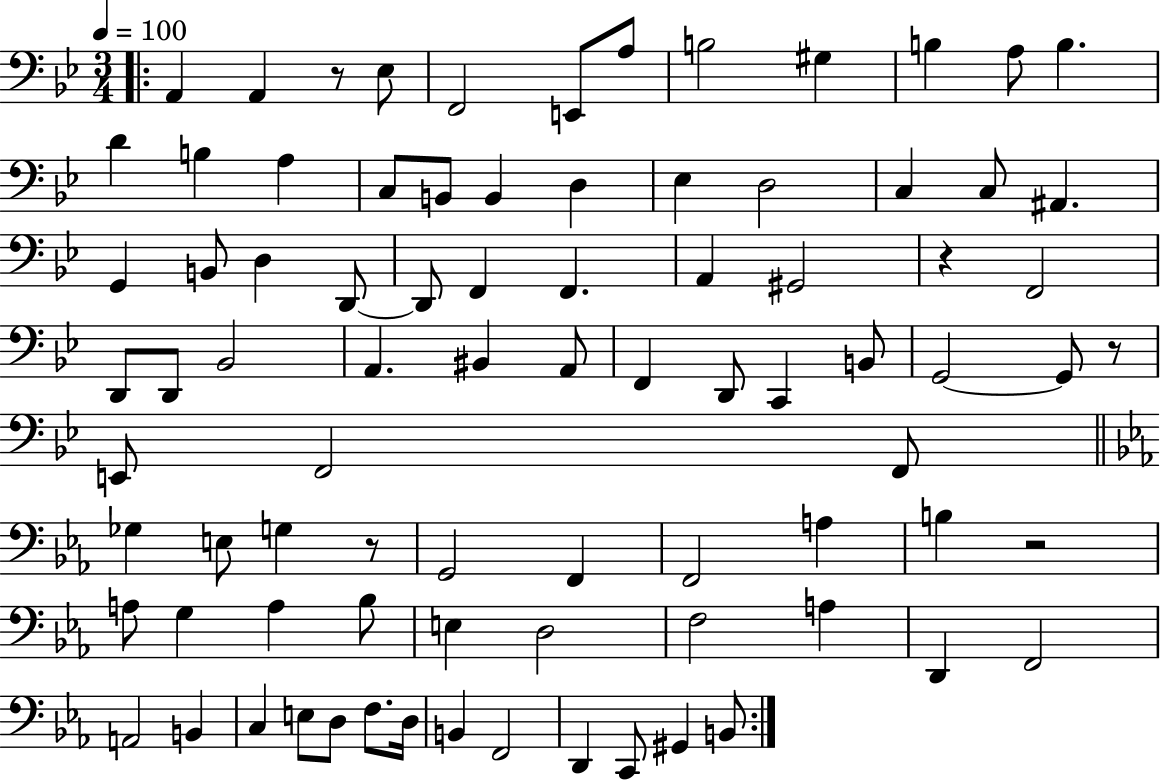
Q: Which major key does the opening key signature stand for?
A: Bb major